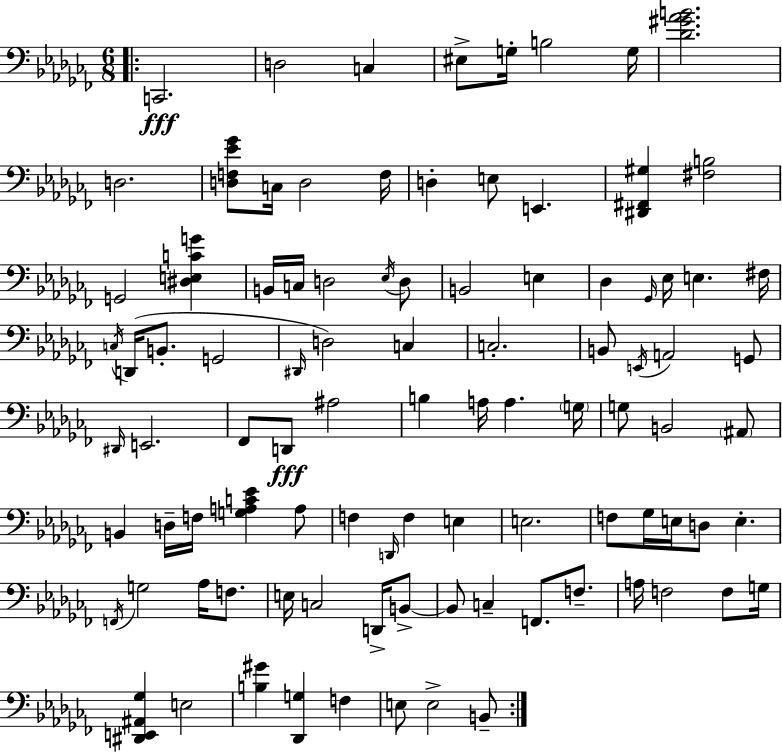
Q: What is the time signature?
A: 6/8